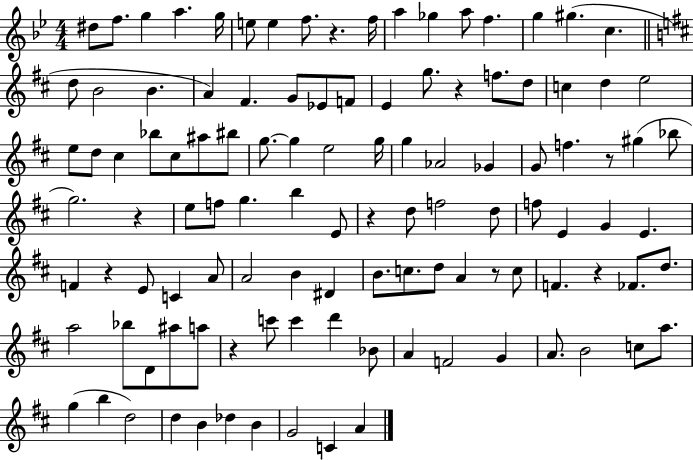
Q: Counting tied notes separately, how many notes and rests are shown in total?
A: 112